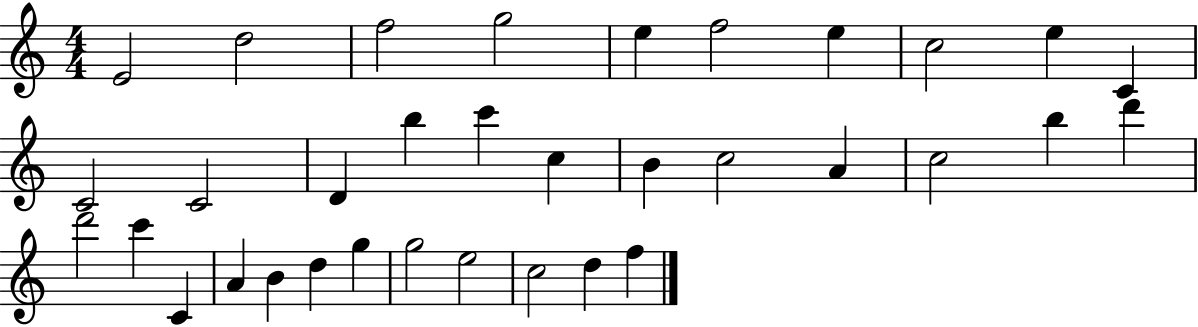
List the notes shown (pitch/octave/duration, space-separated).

E4/h D5/h F5/h G5/h E5/q F5/h E5/q C5/h E5/q C4/q C4/h C4/h D4/q B5/q C6/q C5/q B4/q C5/h A4/q C5/h B5/q D6/q D6/h C6/q C4/q A4/q B4/q D5/q G5/q G5/h E5/h C5/h D5/q F5/q